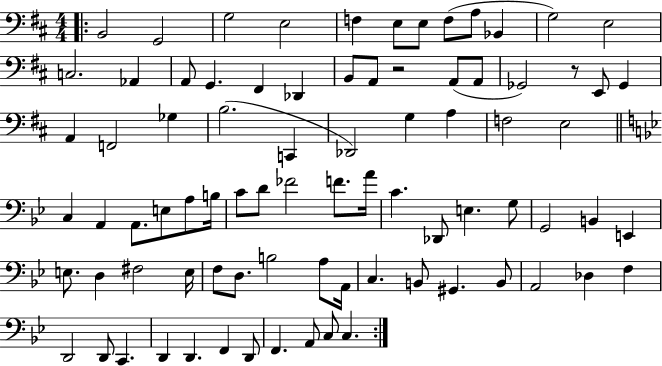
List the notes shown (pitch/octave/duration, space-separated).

B2/h G2/h G3/h E3/h F3/q E3/e E3/e F3/e A3/e Bb2/q G3/h E3/h C3/h. Ab2/q A2/e G2/q. F#2/q Db2/q B2/e A2/e R/h A2/e A2/e Gb2/h R/e E2/e Gb2/q A2/q F2/h Gb3/q B3/h. C2/q Db2/h G3/q A3/q F3/h E3/h C3/q A2/q A2/e. E3/e A3/e B3/s C4/e D4/e Fb4/h F4/e. A4/s C4/q. Db2/e E3/q. G3/e G2/h B2/q E2/q E3/e. D3/q F#3/h E3/s F3/e D3/e. B3/h A3/e A2/s C3/q. B2/e G#2/q. B2/e A2/h Db3/q F3/q D2/h D2/e C2/q. D2/q D2/q. F2/q D2/e F2/q. A2/e C3/e C3/q.